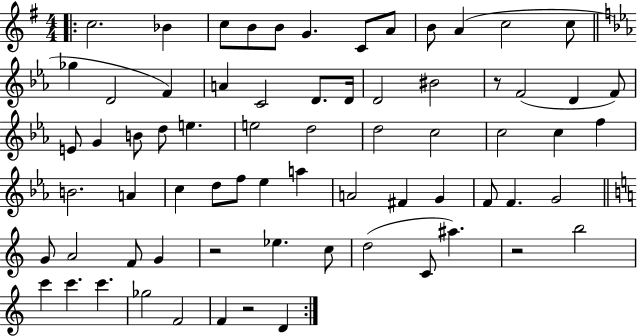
{
  \clef treble
  \numericTimeSignature
  \time 4/4
  \key g \major
  \repeat volta 2 { \bar ".|:" c''2. bes'4 | c''8 b'8 b'8 g'4. c'8 a'8 | b'8 a'4( c''2 c''8 | \bar "||" \break \key ees \major ges''4 d'2 f'4) | a'4 c'2 d'8. d'16 | d'2 bis'2 | r8 f'2( d'4 f'8) | \break e'8 g'4 b'8 d''8 e''4. | e''2 d''2 | d''2 c''2 | c''2 c''4 f''4 | \break b'2. a'4 | c''4 d''8 f''8 ees''4 a''4 | a'2 fis'4 g'4 | f'8 f'4. g'2 | \break \bar "||" \break \key a \minor g'8 a'2 f'8 g'4 | r2 ees''4. c''8 | d''2( c'8 ais''4.) | r2 b''2 | \break c'''4 c'''4. c'''4. | ges''2 f'2 | f'4 r2 d'4 | }
}